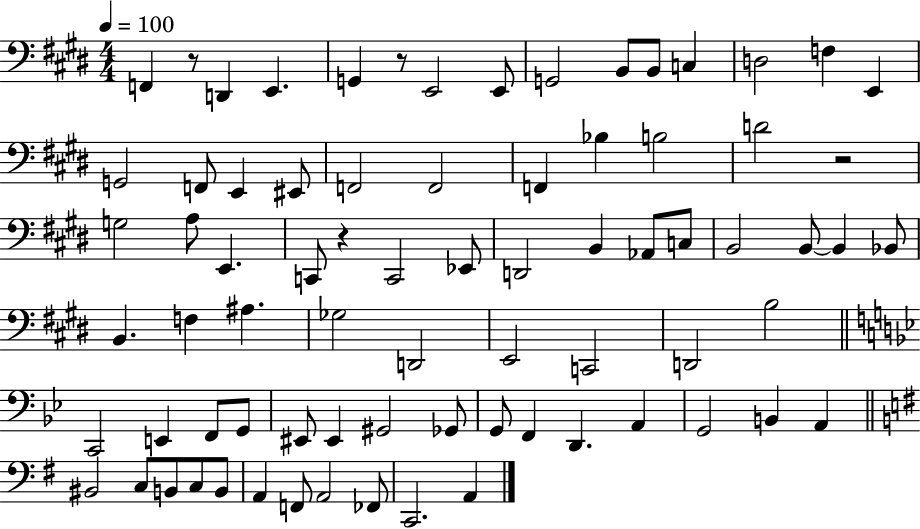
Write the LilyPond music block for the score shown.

{
  \clef bass
  \numericTimeSignature
  \time 4/4
  \key e \major
  \tempo 4 = 100
  f,4 r8 d,4 e,4. | g,4 r8 e,2 e,8 | g,2 b,8 b,8 c4 | d2 f4 e,4 | \break g,2 f,8 e,4 eis,8 | f,2 f,2 | f,4 bes4 b2 | d'2 r2 | \break g2 a8 e,4. | c,8 r4 c,2 ees,8 | d,2 b,4 aes,8 c8 | b,2 b,8~ b,4 bes,8 | \break b,4. f4 ais4. | ges2 d,2 | e,2 c,2 | d,2 b2 | \break \bar "||" \break \key bes \major c,2 e,4 f,8 g,8 | eis,8 eis,4 gis,2 ges,8 | g,8 f,4 d,4. a,4 | g,2 b,4 a,4 | \break \bar "||" \break \key g \major bis,2 c8 b,8 c8 b,8 | a,4 f,8 a,2 fes,8 | c,2. a,4 | \bar "|."
}